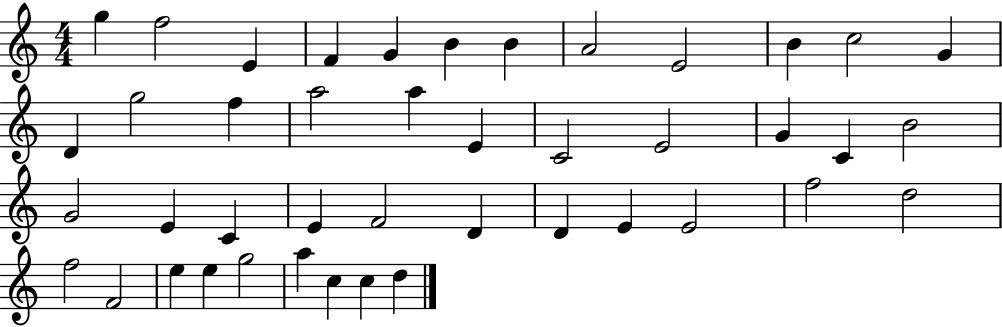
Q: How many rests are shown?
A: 0